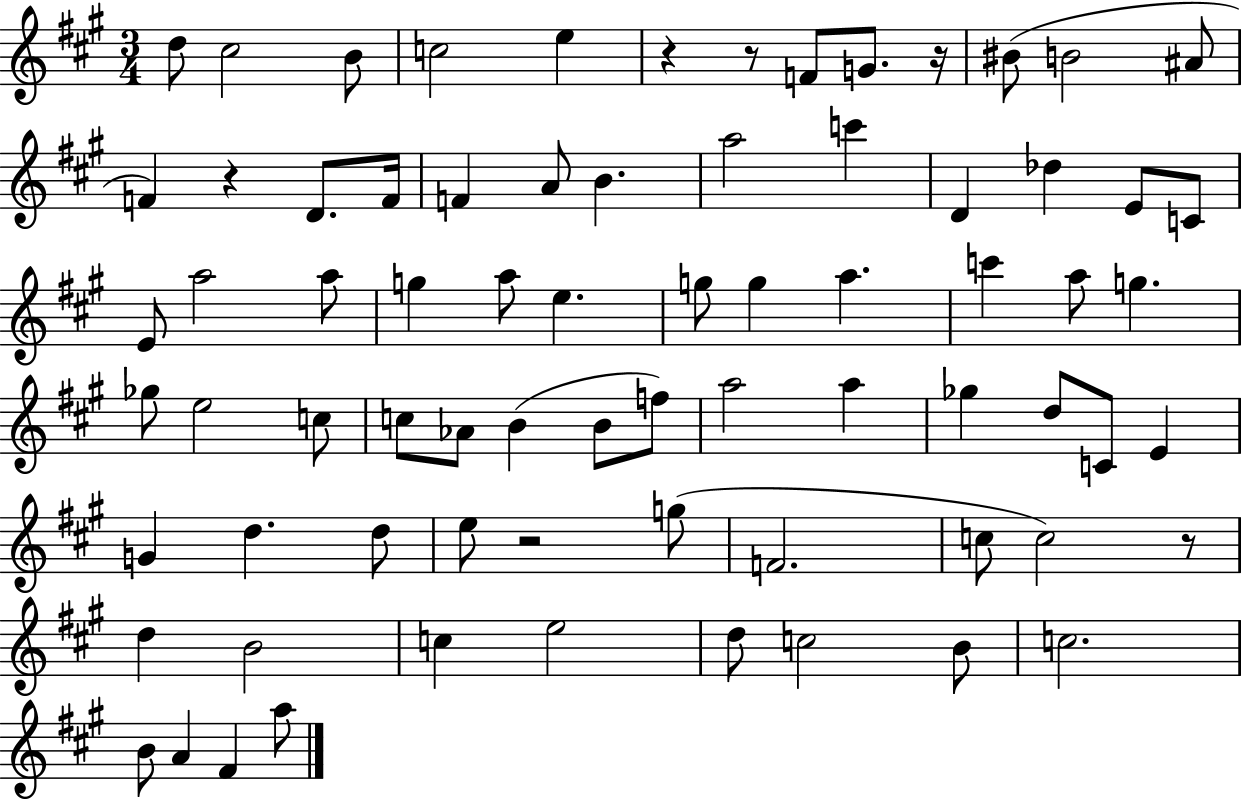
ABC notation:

X:1
T:
M:3/4
L:1/8
K:A
d c4 B | =c4 e2 | z2 z =F =G3/2 z/2 | (^B =B4 ^A |
=F2) z2 D3/2 =F/2 | =F2 A B3 | a4 =c'2 | D2 _d2 E =C |
E a4 a | =g2 a e3 | =g =g2 a3 | =c'2 a =g3 |
_g e4 =c | =c _A (B2 B =f) | a4 a2 | _g2 d =C E2 |
=G2 d3 d | e z4 (=g | =F6 | =c =c4) z |
d2 B4 | =c2 e4 | d =c4 B | =c6 |
B A2 F2 a |]